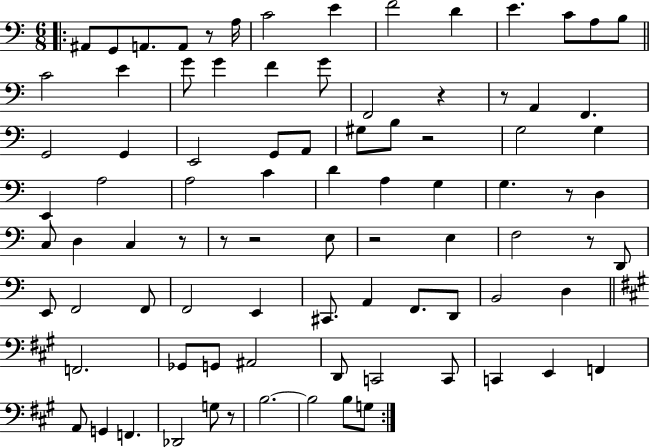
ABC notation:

X:1
T:
M:6/8
L:1/8
K:C clef=bass
|: ^A,, G,, =A,,3/2 =A,, z =A,/2 | C4 E2 | F4 D2 | E3 C A, B, ||
K:Am clef=bass
C4 E2 | G G2 F2 G | F,,4 z2 | z A,,2 F,,3 |
G,,4 G,,2 | E,,4 G,, A,, | ^G, B, z4 | G,4 G,2 |
E,,2 A,4 | A,4 C2 | D2 A,2 G,2 | G,3 z D,2 |
C, D,2 C,2 z | z z4 E, | z4 E,2 | F,4 z D,, |
E,, F,,4 F,, | F,,4 E,,2 | ^C,,3/2 A,,2 F,,3/2 D,, | B,,4 D,2 ||
K:A clef=bass
=F,,6 | _G,, =G,, ^A,,4 | D,, =C,,4 =C,, | =C,,2 E,,2 =F,,2 |
A,, =G,,2 =F,,3 | _D,,4 =G, z | B,6- | B,4 B, =G, :|